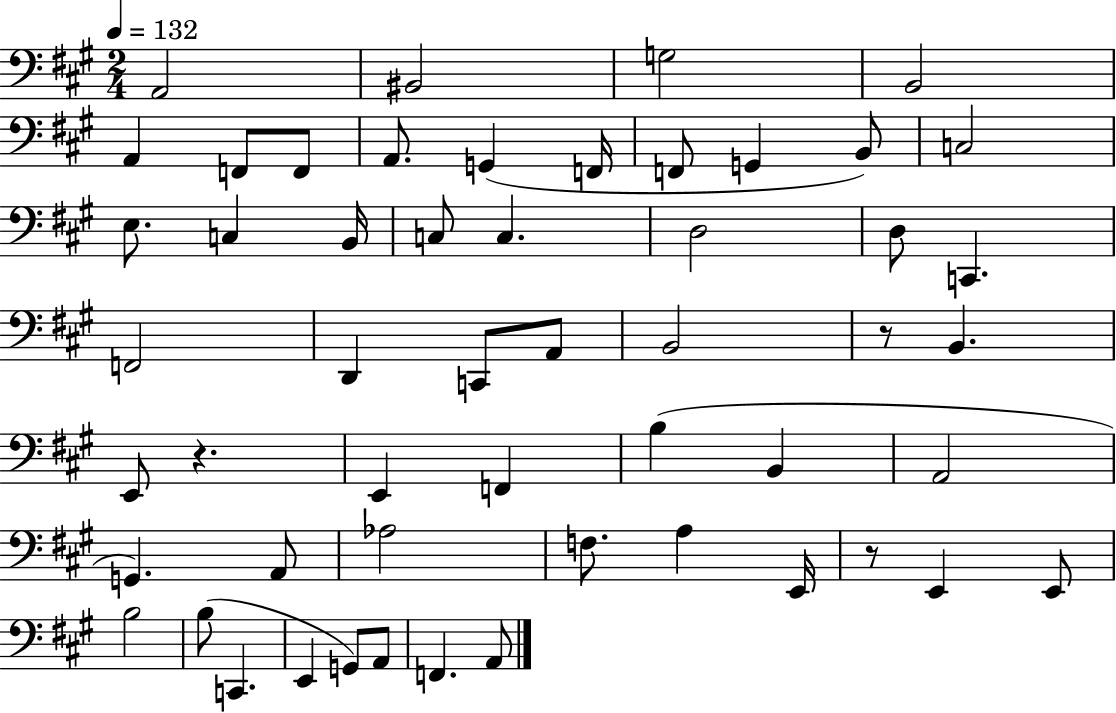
X:1
T:
M:2/4
L:1/8
Q:1/4=132
K:A clef=bass
A,,4 | ^B,,4 | =G,4 | B,,4 |
A,,2 =F,, =F,, | A,,3/2 (=G,,2 =F,,/2 | =F,, =G,,2 B,,) | =C,4 |
E,3/2 =C,2 B,,/2 | =C, =C,3 | D,4 | D, =C,,3 |
=F,,4 | D,,2 =C,, A,, | B,,4 | z B,,3 |
E,, z3 | E,,2 =F,,2 | (B,2 B,,2 | A,,4 |
=G,,3) A,, | _A,4 | =F,3/2 A,2 E,,/2 | z E,,2 E,, |
B,4 | (B, =C,,3 | E,,2 =G,,) A,, | =F,,3 A,, |]